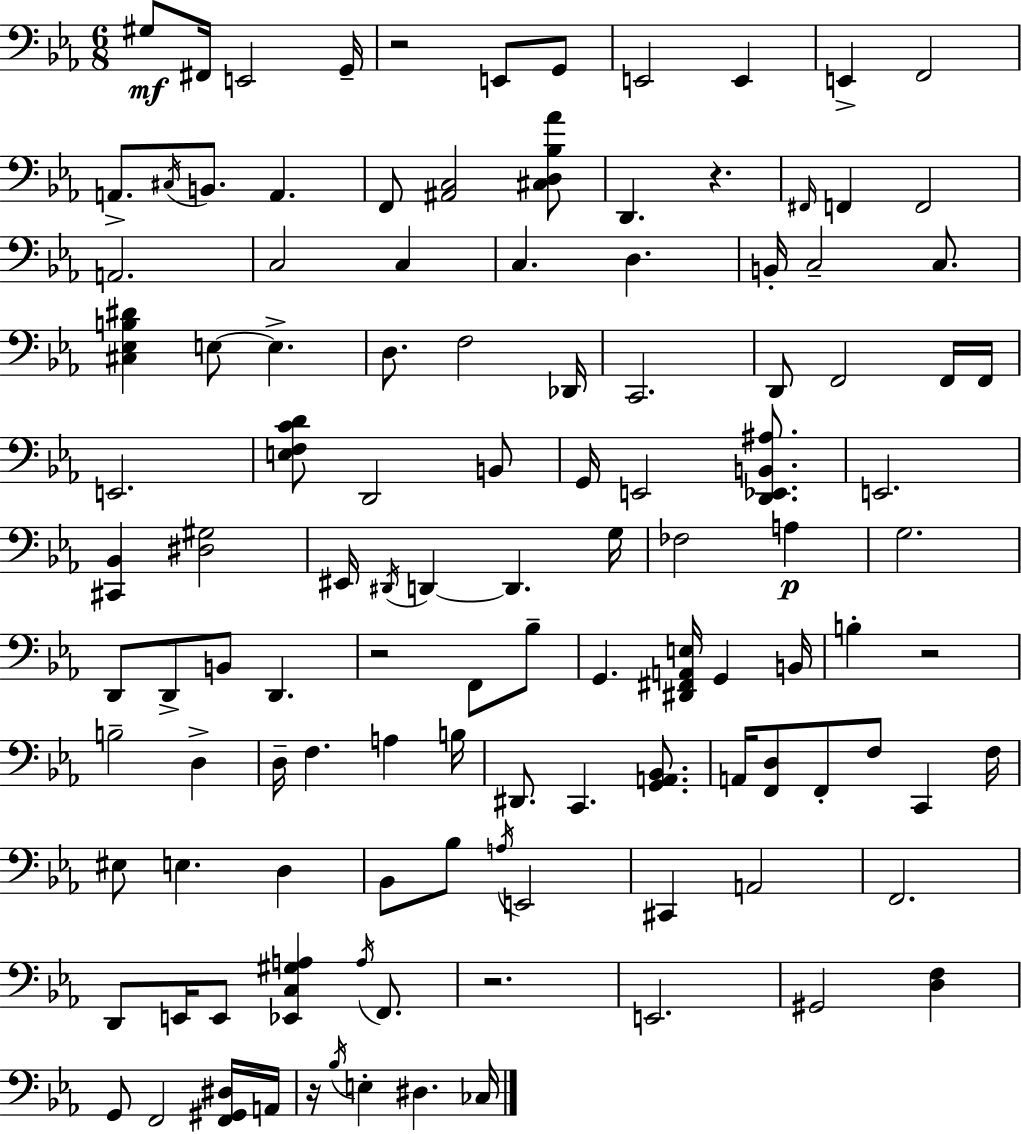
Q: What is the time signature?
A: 6/8